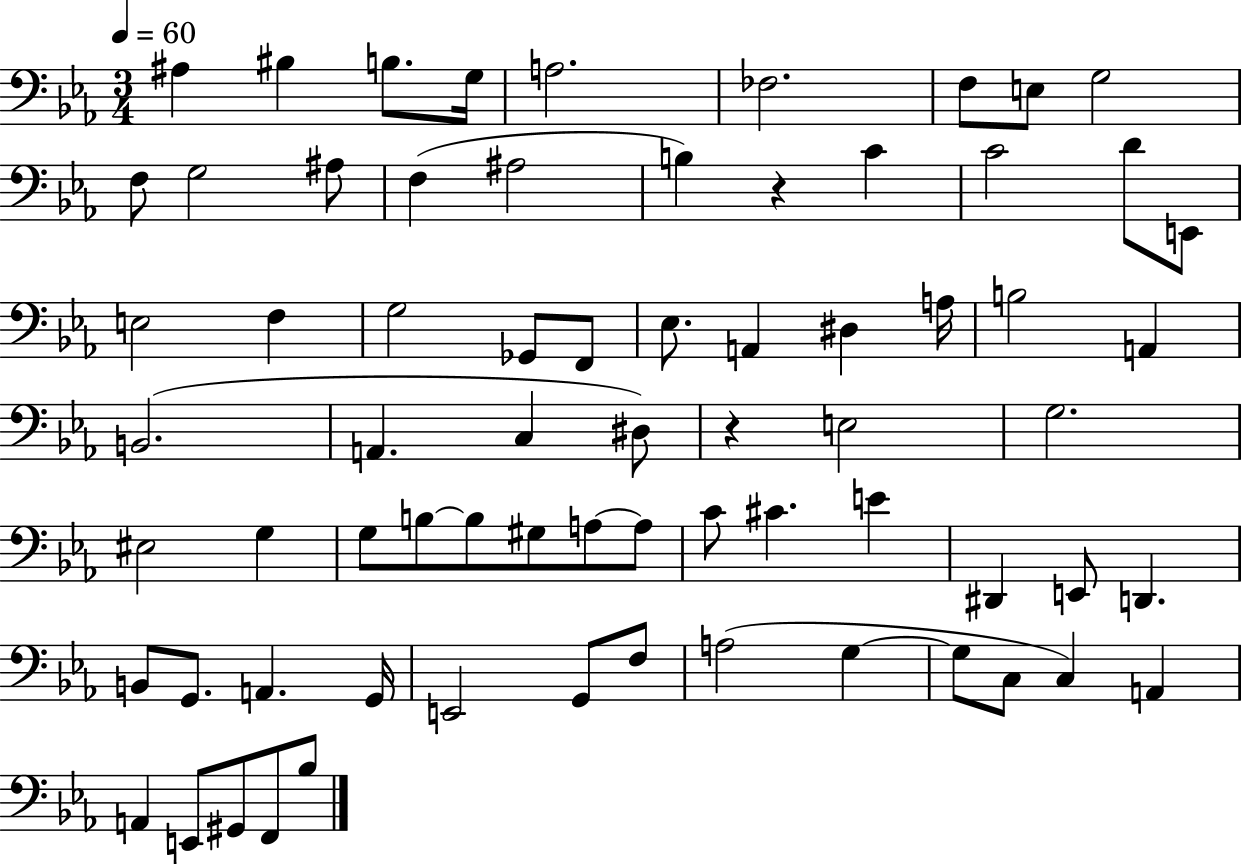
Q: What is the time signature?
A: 3/4